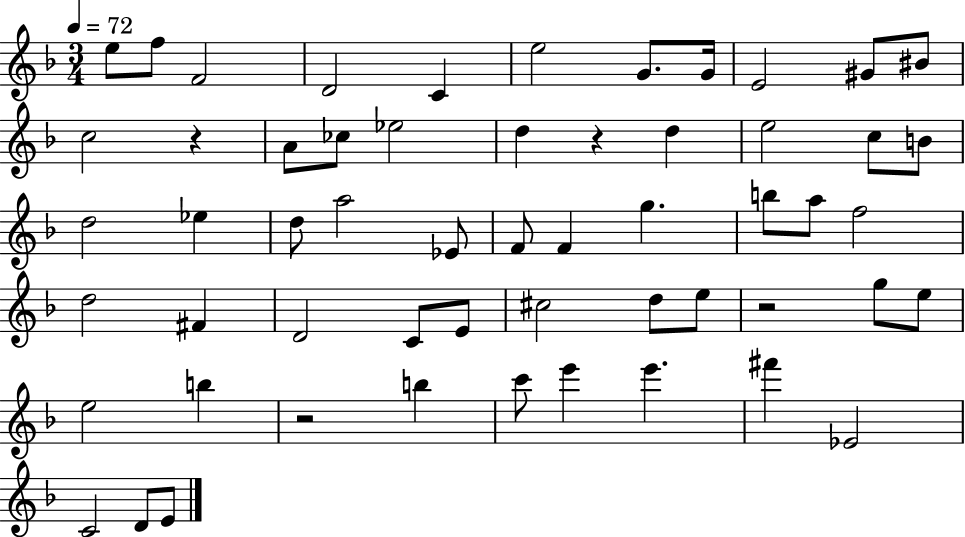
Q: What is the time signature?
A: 3/4